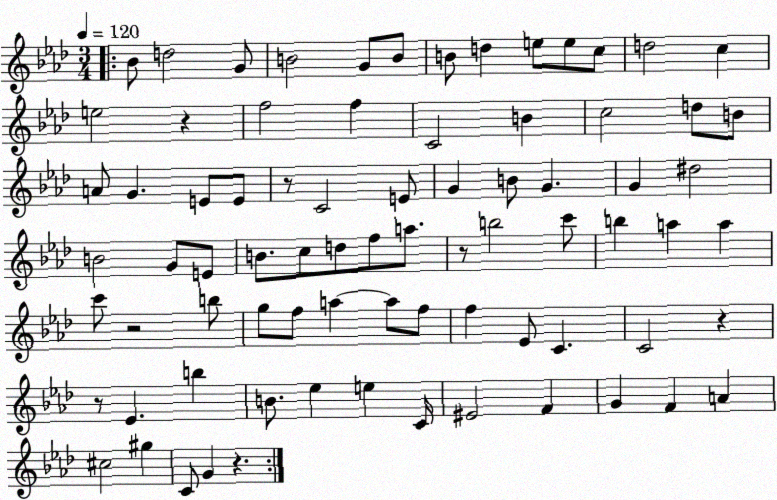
X:1
T:
M:3/4
L:1/8
Q:1/4=120
K:Ab
|: B =d4 G | =B4 G =B | =B =d2 =e =e c | =d4 c2 |
=e4 z2 | f4 f2 | C4 =B2 | c4 =d =B |
=A G3 =E =E | z C4 =E | G2 =B G3 | G2 ^d4 |
=B4 G =E | =B3/2 c =d f =a3/2 | z =b4 c' | =b2 =a2 =a2 |
c' z4 =b | g f =a2- =a f | f2 E C3 | C4 z2 |
z E3 =b2 | =B3/2 e2 =e2 C/2 | ^E4 F2 | G2 F2 =A2 |
^c4 ^g2 | C G2 z3 :|